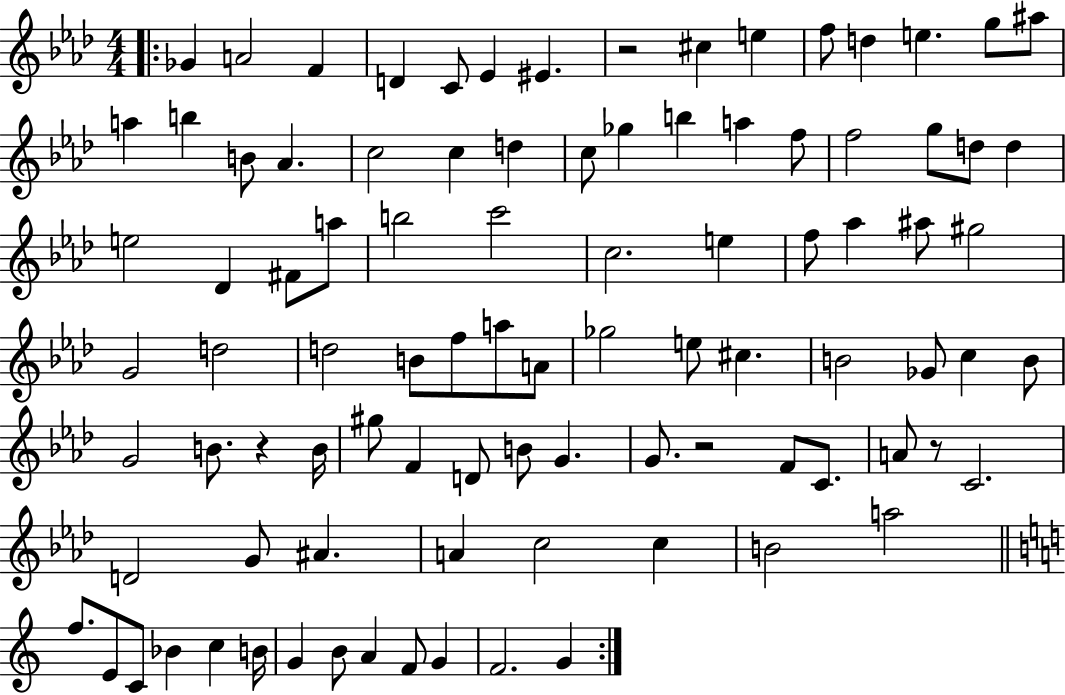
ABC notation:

X:1
T:
M:4/4
L:1/8
K:Ab
|: _G2 =A4 F2 | =D2 C E2 ^E3 | z4 ^c2 =e2 | f =d2 =e3 g ^a |
=a2 =b2 =B _A3 | c4 c2 =d2 | c _g2 =b2 =a2 f | f4 g =d =d2 |
=e4 D2 ^F =a | =b4 c'4 | c6 =e2 | f a2 ^a ^g4 |
G4 =d4 | =d4 =B f =a =A | _g4 =e ^c3 | =B4 _G c2 =B |
G4 =B3/2 z2 =B/2 | ^g F2 =D =B =G3 | G3/2 z4 F C3/2 | =A z C6 |
=D4 G ^A3 | =A2 c4 c2 | =B4 =a4 ||
K:C
f3/2 E C _B2 c2 =B/2 | G2 B A2 F G2 | F6 G2 :|